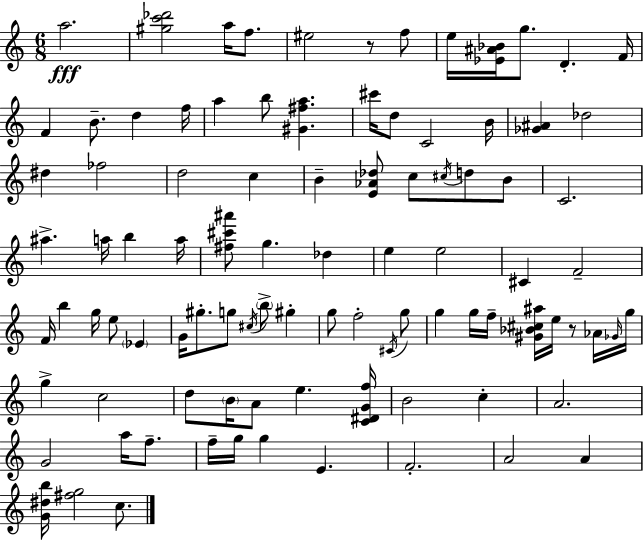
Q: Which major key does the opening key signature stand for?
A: C major